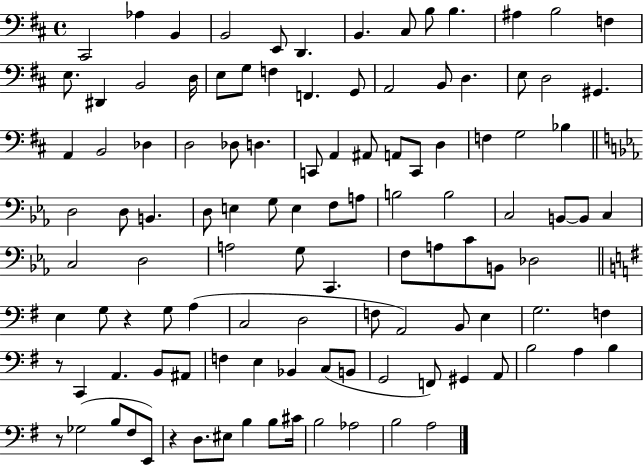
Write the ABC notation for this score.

X:1
T:
M:C
L:1/8
K:D clef=bass
C,,4 _A,2 B,,2 | B,,4 E,, D,,3 | B,,3 C, B, B,3 | ^A,2 B,4 =F,2 |
E,3/2 ^D,,2 B,,4 =D,/2 | E, G, =F,2 =F,,3 G,, | A,,4 B,, D,3 | E, D,4 ^G,,3 |
A,,2 B,,4 _D,2 | D,4 _D, =D,3 | =C,, A,,2 ^A,, =A,, =C,, D,2 | =F,2 G,4 _B,2 ||
K:Eb clef=bass
D,4 D, =B,,3 | D, =E,2 G, =E,2 F, =A, | =B,4 =B,4 | C,4 =B,,- =B,, C,2 |
C,4 D,4 | =A,4 G, C,,3 | F, =A, C =B,, _D,4 ||
K:G clef=bass
E,2 G, z2 G, (A,2 | C,4 D,4 | =F, A,,4) B,, E,2 | G,6 =F,2 |
z C,,2 A,,3 B,, ^A,, | =F,2 E,2 _B,,2 (C, =B,, | G,,4 =F,,) ^G,,2 A,, | B,4 A,2 B,2 |
z (_G,4 B, F, E,,) | z2 D,3/2 ^E, B,2 B, ^C/2 | B,4 _A,4 | B,4 A,4 |]